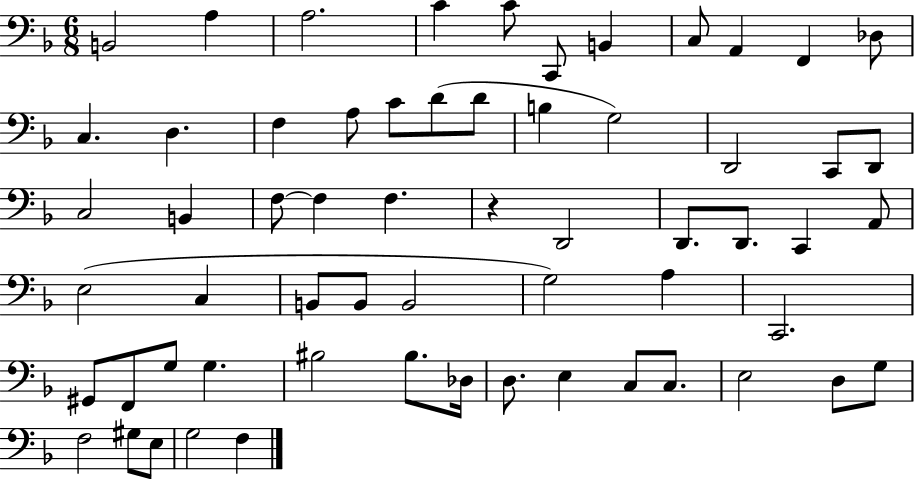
X:1
T:
M:6/8
L:1/8
K:F clef=bass
=B,,4 A,2 | A,6 | C2 C C,, =B,,2 | C, A,,2 F,,2 _D, |
C,3 D,3 | F,2 A, C (D D | =B,2 G,4) | D,,4 C,, D,, |
C,4 =B,,2 | F,- F,2 F,3 | z2 D,,4 | D,,3/2 D,,3/2 C,,2 A,, |
(E,4 C,2 | =B,, =B,, =B,,4 | G,4) A,2 | C,,6 |
^G,, F,, =G, =G,3 | ^B,4 ^B,3/2 _D,/2 | D,3/2 E,2 C, C,3/2 | E,4 D, G, |
F,4 ^G, E, | G,4 F,2 |]